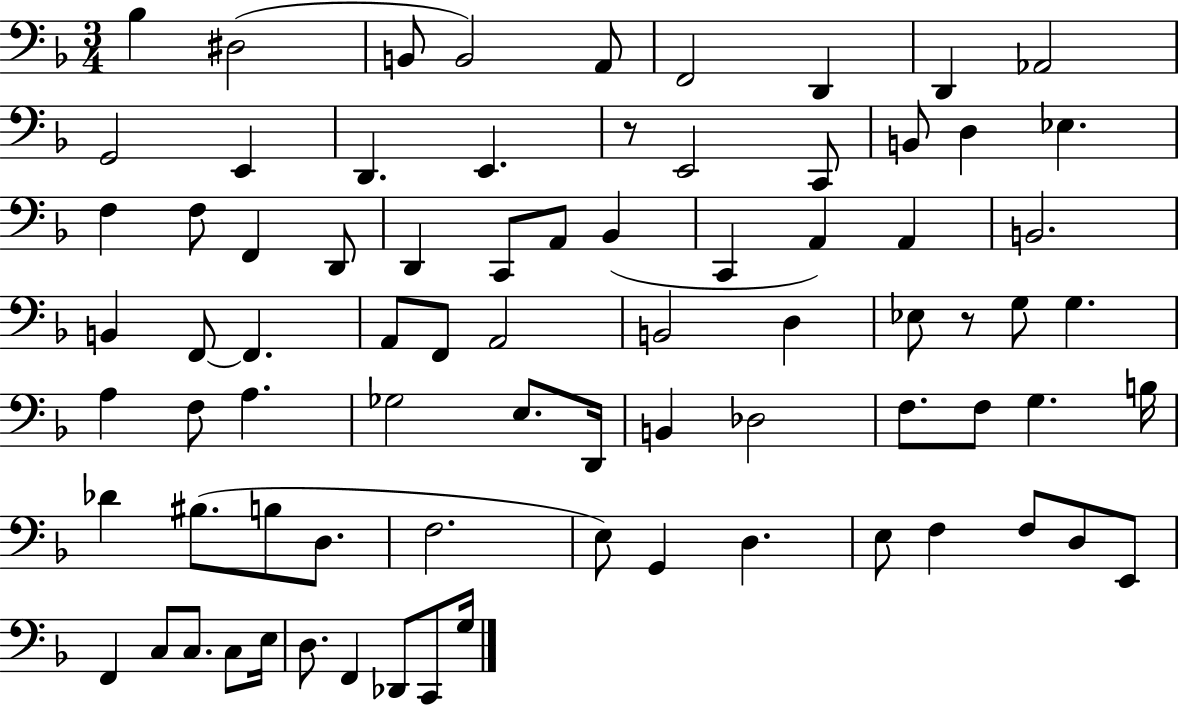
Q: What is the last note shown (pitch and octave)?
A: G3